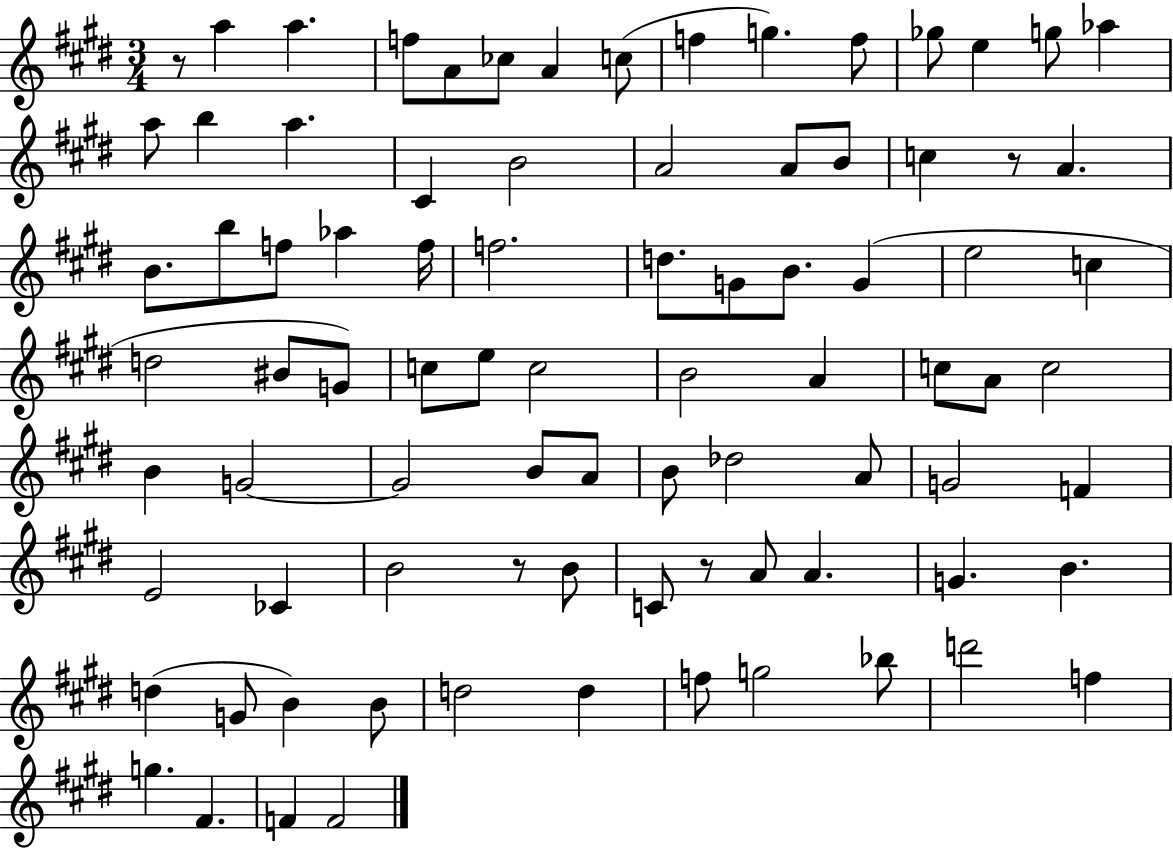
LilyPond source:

{
  \clef treble
  \numericTimeSignature
  \time 3/4
  \key e \major
  r8 a''4 a''4. | f''8 a'8 ces''8 a'4 c''8( | f''4 g''4.) f''8 | ges''8 e''4 g''8 aes''4 | \break a''8 b''4 a''4. | cis'4 b'2 | a'2 a'8 b'8 | c''4 r8 a'4. | \break b'8. b''8 f''8 aes''4 f''16 | f''2. | d''8. g'8 b'8. g'4( | e''2 c''4 | \break d''2 bis'8 g'8) | c''8 e''8 c''2 | b'2 a'4 | c''8 a'8 c''2 | \break b'4 g'2~ | g'2 b'8 a'8 | b'8 des''2 a'8 | g'2 f'4 | \break e'2 ces'4 | b'2 r8 b'8 | c'8 r8 a'8 a'4. | g'4. b'4. | \break d''4( g'8 b'4) b'8 | d''2 d''4 | f''8 g''2 bes''8 | d'''2 f''4 | \break g''4. fis'4. | f'4 f'2 | \bar "|."
}